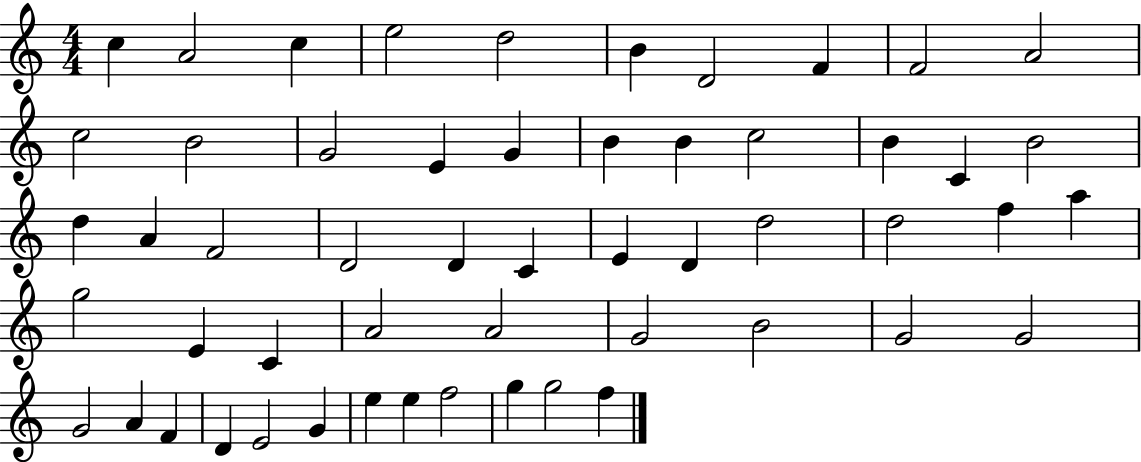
{
  \clef treble
  \numericTimeSignature
  \time 4/4
  \key c \major
  c''4 a'2 c''4 | e''2 d''2 | b'4 d'2 f'4 | f'2 a'2 | \break c''2 b'2 | g'2 e'4 g'4 | b'4 b'4 c''2 | b'4 c'4 b'2 | \break d''4 a'4 f'2 | d'2 d'4 c'4 | e'4 d'4 d''2 | d''2 f''4 a''4 | \break g''2 e'4 c'4 | a'2 a'2 | g'2 b'2 | g'2 g'2 | \break g'2 a'4 f'4 | d'4 e'2 g'4 | e''4 e''4 f''2 | g''4 g''2 f''4 | \break \bar "|."
}